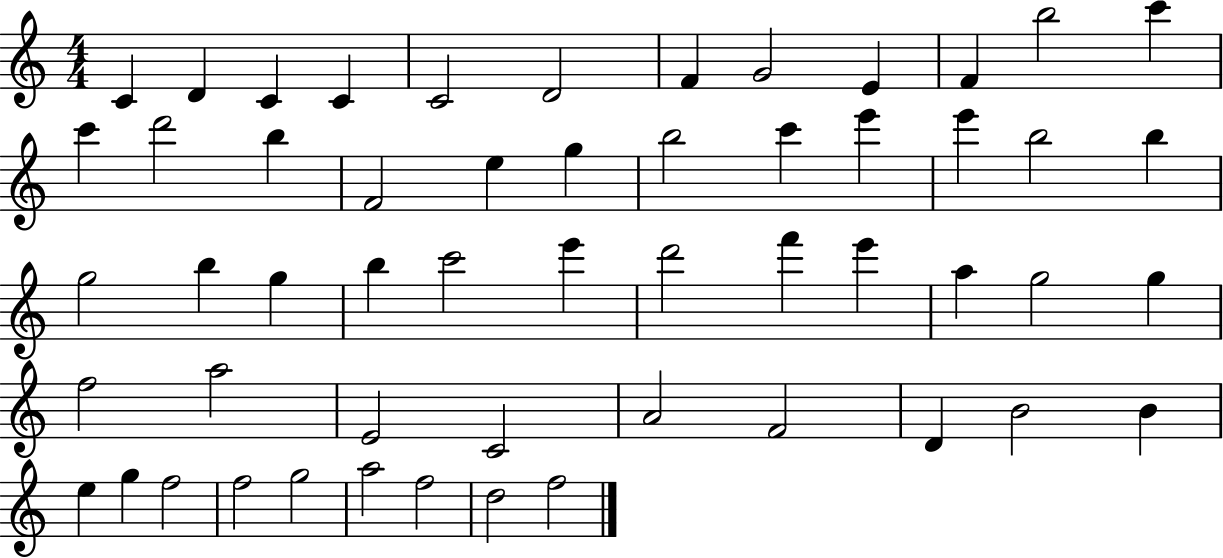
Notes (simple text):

C4/q D4/q C4/q C4/q C4/h D4/h F4/q G4/h E4/q F4/q B5/h C6/q C6/q D6/h B5/q F4/h E5/q G5/q B5/h C6/q E6/q E6/q B5/h B5/q G5/h B5/q G5/q B5/q C6/h E6/q D6/h F6/q E6/q A5/q G5/h G5/q F5/h A5/h E4/h C4/h A4/h F4/h D4/q B4/h B4/q E5/q G5/q F5/h F5/h G5/h A5/h F5/h D5/h F5/h